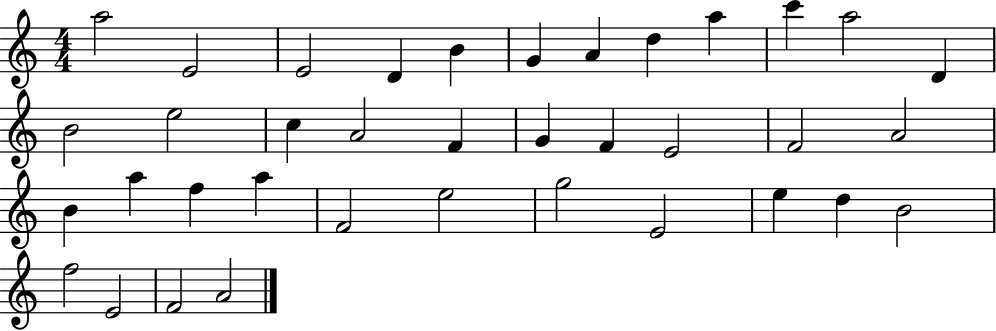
X:1
T:
M:4/4
L:1/8
K:C
a4 E4 | E4 D2 B2 | G2 A2 d2 a2 | c'2 a4 D2 |
B4 e4 | c2 A4 F2 | G2 F2 E4 | F4 A4 |
B2 a2 f2 a2 | F4 e4 | g4 E4 | e2 d2 B4 |
f4 E4 | F4 A4 |]